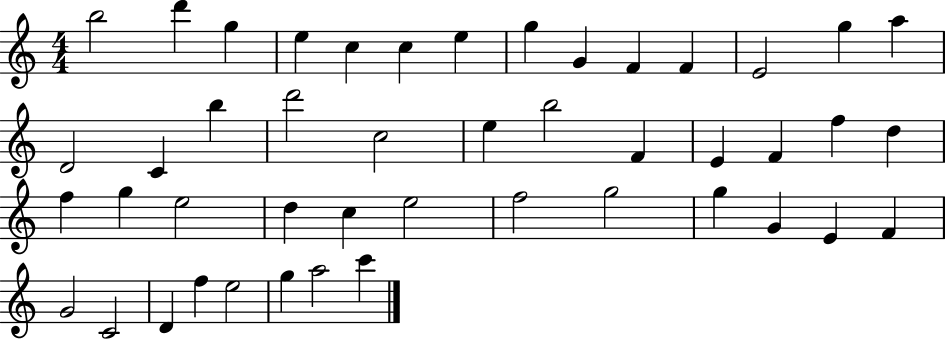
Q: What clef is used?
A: treble